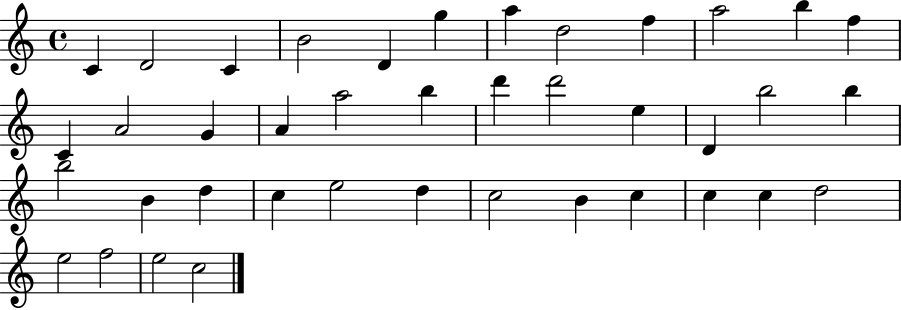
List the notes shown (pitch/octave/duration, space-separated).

C4/q D4/h C4/q B4/h D4/q G5/q A5/q D5/h F5/q A5/h B5/q F5/q C4/q A4/h G4/q A4/q A5/h B5/q D6/q D6/h E5/q D4/q B5/h B5/q B5/h B4/q D5/q C5/q E5/h D5/q C5/h B4/q C5/q C5/q C5/q D5/h E5/h F5/h E5/h C5/h